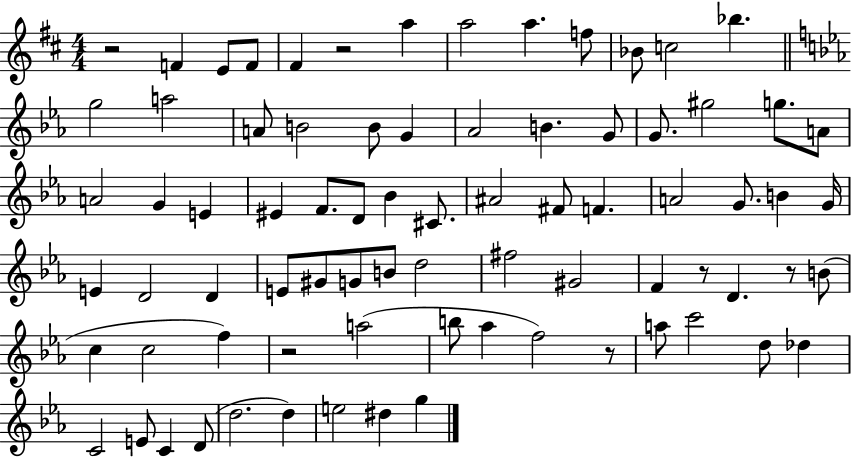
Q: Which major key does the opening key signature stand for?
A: D major